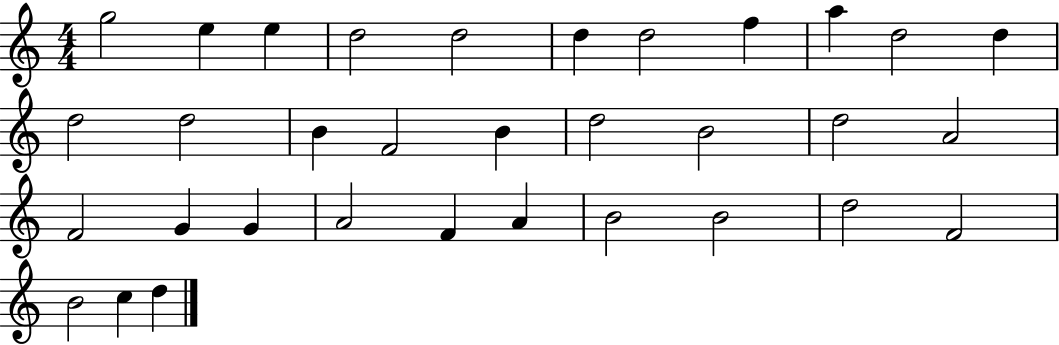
G5/h E5/q E5/q D5/h D5/h D5/q D5/h F5/q A5/q D5/h D5/q D5/h D5/h B4/q F4/h B4/q D5/h B4/h D5/h A4/h F4/h G4/q G4/q A4/h F4/q A4/q B4/h B4/h D5/h F4/h B4/h C5/q D5/q